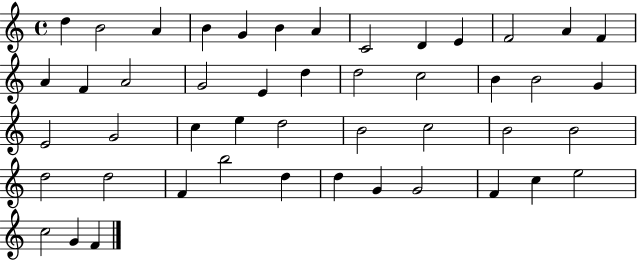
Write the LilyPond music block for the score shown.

{
  \clef treble
  \time 4/4
  \defaultTimeSignature
  \key c \major
  d''4 b'2 a'4 | b'4 g'4 b'4 a'4 | c'2 d'4 e'4 | f'2 a'4 f'4 | \break a'4 f'4 a'2 | g'2 e'4 d''4 | d''2 c''2 | b'4 b'2 g'4 | \break e'2 g'2 | c''4 e''4 d''2 | b'2 c''2 | b'2 b'2 | \break d''2 d''2 | f'4 b''2 d''4 | d''4 g'4 g'2 | f'4 c''4 e''2 | \break c''2 g'4 f'4 | \bar "|."
}